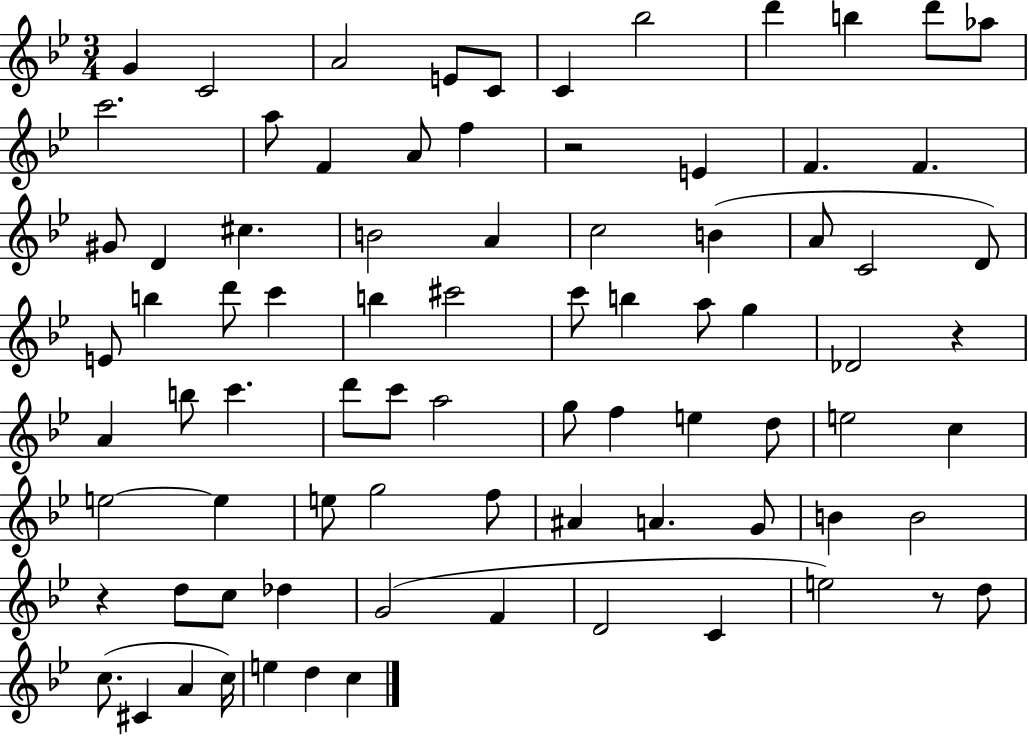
X:1
T:
M:3/4
L:1/8
K:Bb
G2 C4 | A4 =E C | C2 b4 | d'2 =b2 d' _a |
c'6 | a F2 A f2 | z4 =E2 | F3 F3 |
^G D2 ^c3 | =B4 A2 | c4 (=B2 | A C4 D) |
=E =b2 d' c'2 | =b2 ^c'4 | c' =b2 a g2 | _D4 z2 |
A2 =b c'3 | d' c' a4 | g f2 =e2 d | =e4 c2 |
=e4- =e2 | =e g4 f | ^A2 =A3 G | =B2 =B4 |
z2 d c _d2 | (G4 F2 | D4 C2 | =e4) z d |
(c3/2 ^C2 A2 =c/2) | =e2 d2 c2 |]